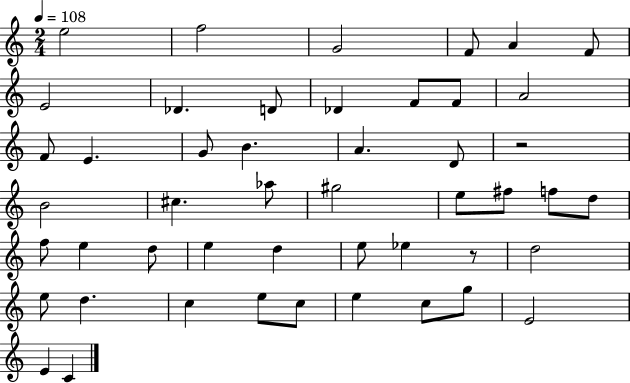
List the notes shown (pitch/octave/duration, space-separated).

E5/h F5/h G4/h F4/e A4/q F4/e E4/h Db4/q. D4/e Db4/q F4/e F4/e A4/h F4/e E4/q. G4/e B4/q. A4/q. D4/e R/h B4/h C#5/q. Ab5/e G#5/h E5/e F#5/e F5/e D5/e F5/e E5/q D5/e E5/q D5/q E5/e Eb5/q R/e D5/h E5/e D5/q. C5/q E5/e C5/e E5/q C5/e G5/e E4/h E4/q C4/q